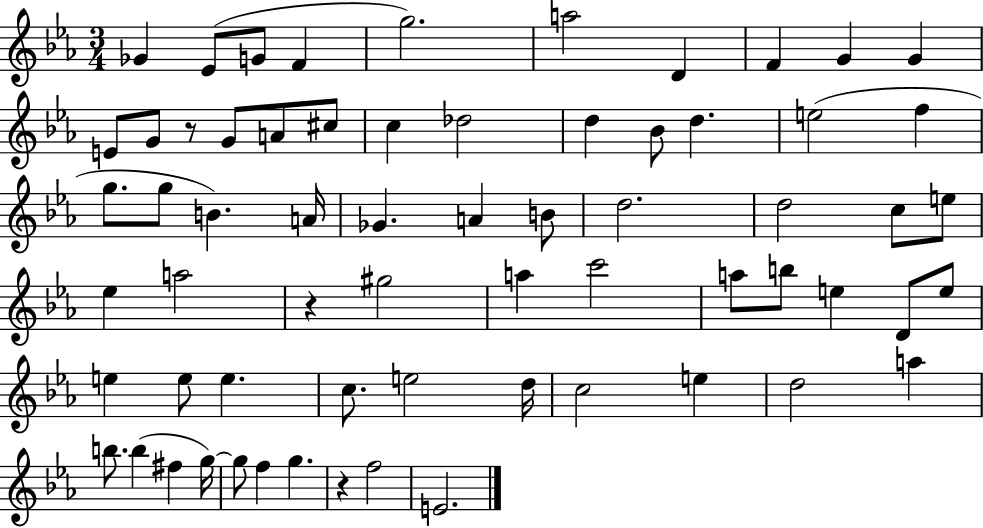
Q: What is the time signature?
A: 3/4